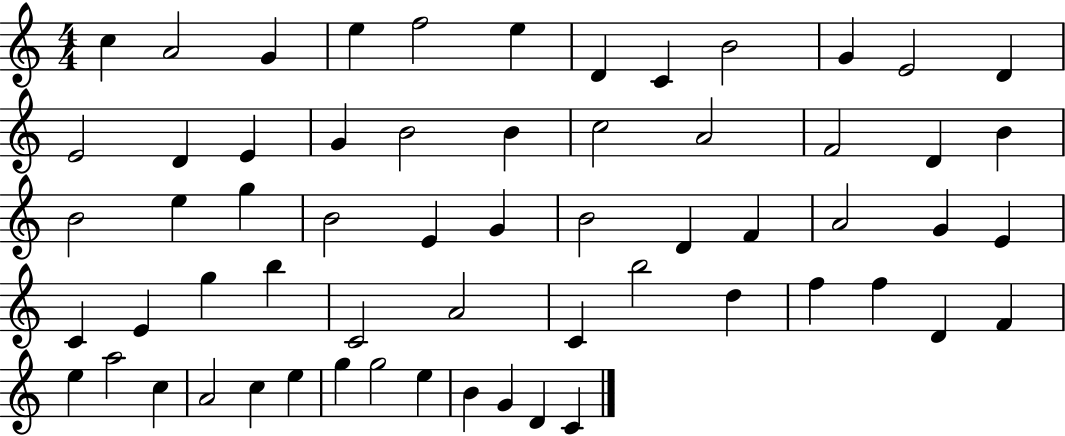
C5/q A4/h G4/q E5/q F5/h E5/q D4/q C4/q B4/h G4/q E4/h D4/q E4/h D4/q E4/q G4/q B4/h B4/q C5/h A4/h F4/h D4/q B4/q B4/h E5/q G5/q B4/h E4/q G4/q B4/h D4/q F4/q A4/h G4/q E4/q C4/q E4/q G5/q B5/q C4/h A4/h C4/q B5/h D5/q F5/q F5/q D4/q F4/q E5/q A5/h C5/q A4/h C5/q E5/q G5/q G5/h E5/q B4/q G4/q D4/q C4/q